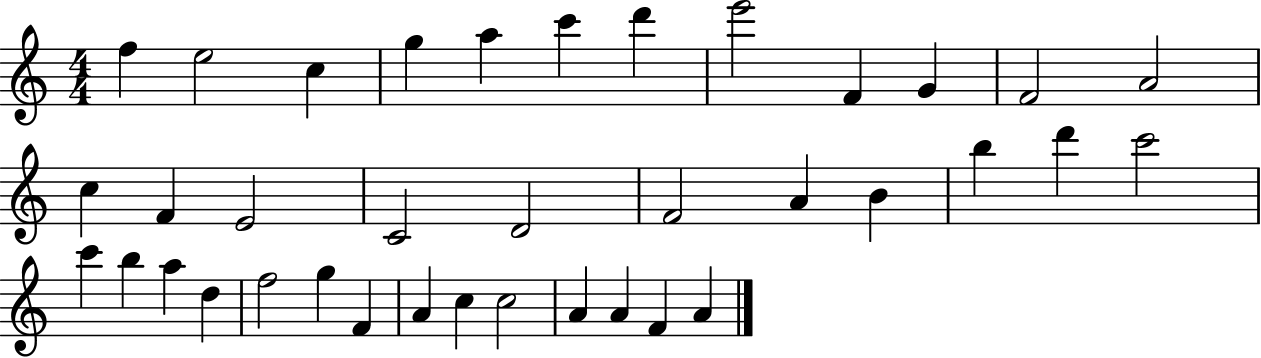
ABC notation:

X:1
T:
M:4/4
L:1/8
K:C
f2 e4 c2 | g2 a2 c'2 d'2 | e'4 F2 G2 | F4 A4 |
c2 F2 E4 | C4 D4 | F4 A2 B2 | b2 d'2 c'4 |
c'2 b2 a2 d2 | f4 g2 F2 | A2 c2 c4 | A2 A2 F2 A2 |]